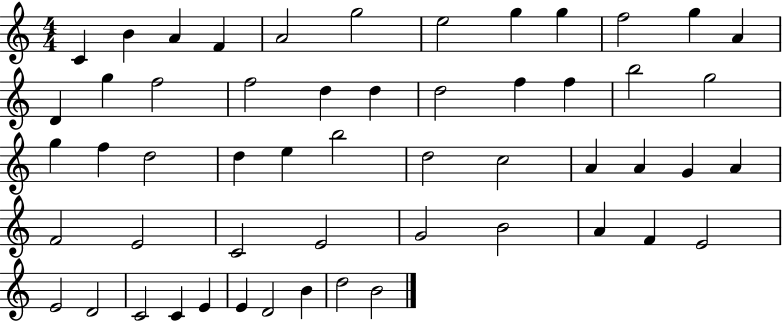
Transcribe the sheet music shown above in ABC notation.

X:1
T:
M:4/4
L:1/8
K:C
C2 B2 A2 F2 | A4 g4 | e4 g2 g2 | f4 g2 A2 |
D2 g2 f4 | f4 d2 d2 | d4 f2 f2 | b4 g4 |
g2 f2 d4 | d2 e2 b4 | d4 c4 | A2 A2 G2 A2 |
F4 E4 | C4 E4 | G4 B4 | A2 F2 E4 |
E4 D4 | C4 C2 E2 | E2 D4 B2 | d4 B4 |]